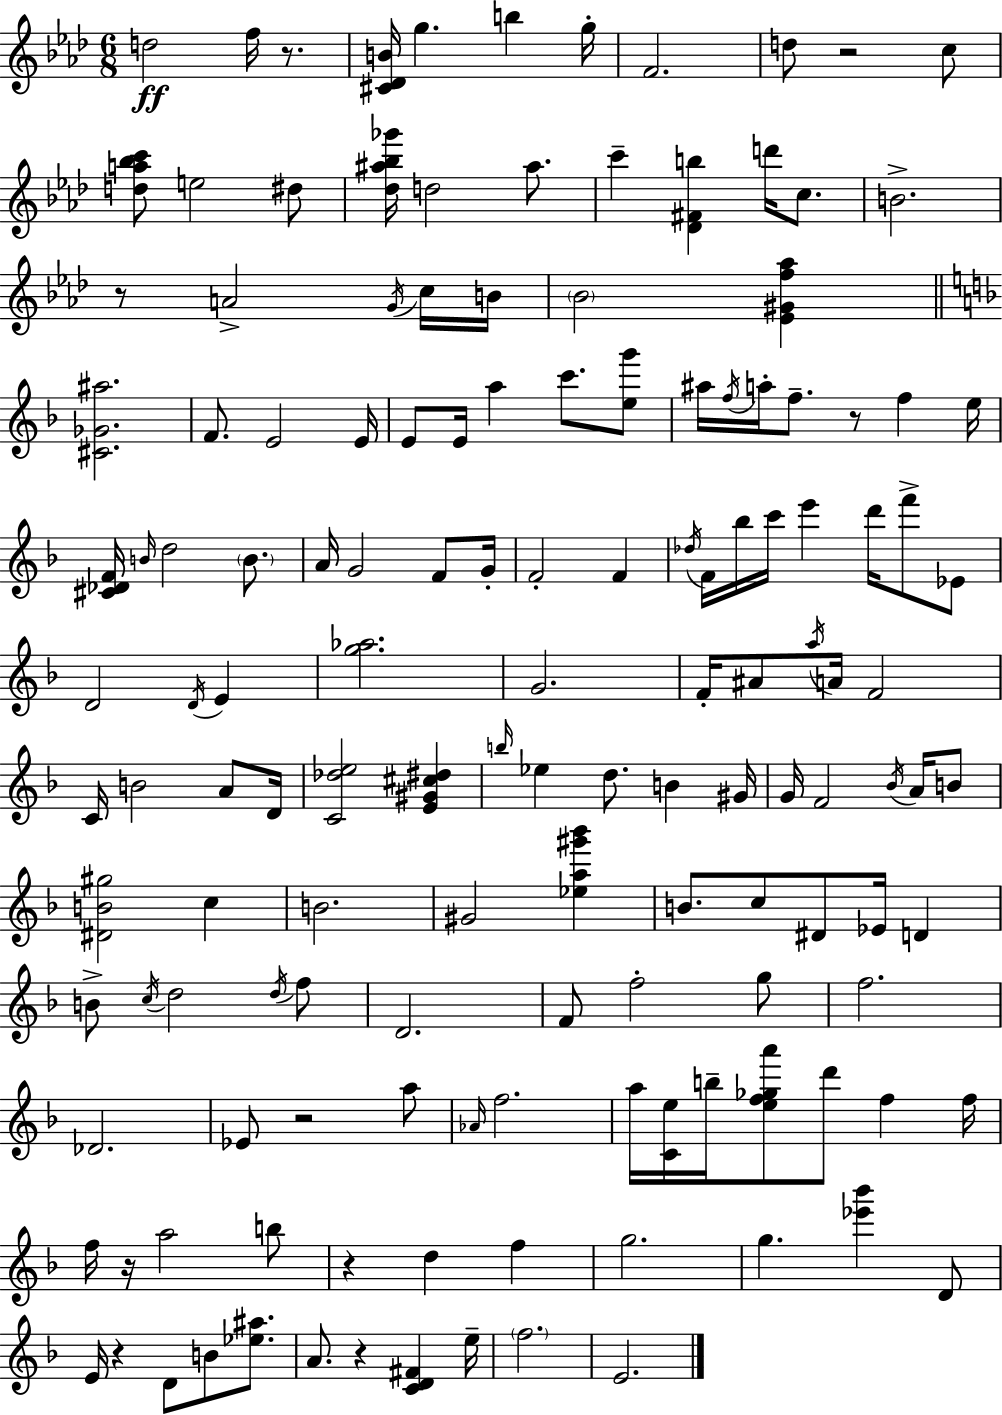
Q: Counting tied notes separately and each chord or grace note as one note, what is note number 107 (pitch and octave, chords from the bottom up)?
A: Eb4